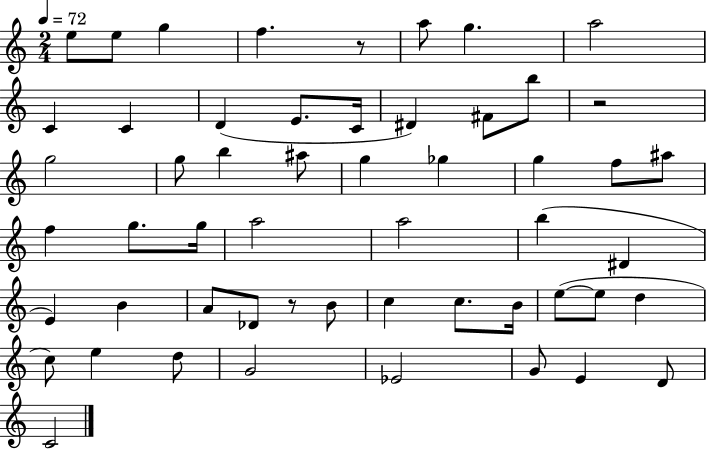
E5/e E5/e G5/q F5/q. R/e A5/e G5/q. A5/h C4/q C4/q D4/q E4/e. C4/s D#4/q F#4/e B5/e R/h G5/h G5/e B5/q A#5/e G5/q Gb5/q G5/q F5/e A#5/e F5/q G5/e. G5/s A5/h A5/h B5/q D#4/q E4/q B4/q A4/e Db4/e R/e B4/e C5/q C5/e. B4/s E5/e E5/e D5/q C5/e E5/q D5/e G4/h Eb4/h G4/e E4/q D4/e C4/h